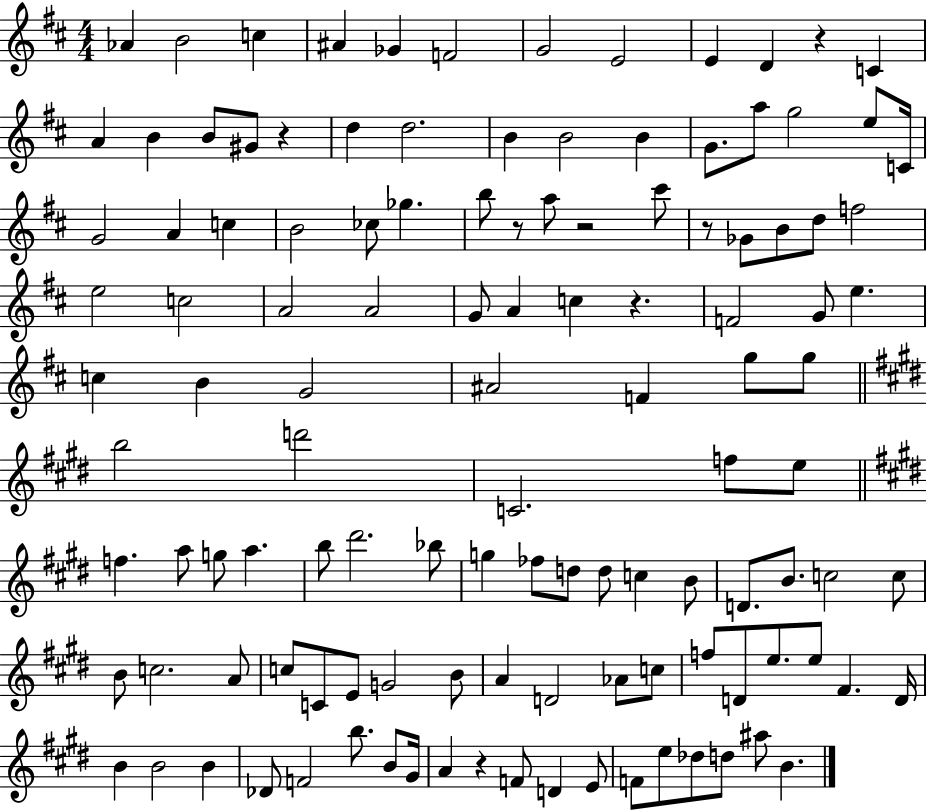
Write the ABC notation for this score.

X:1
T:
M:4/4
L:1/8
K:D
_A2 B4 =c2 | ^A2 _G2 =F4 | G4 E4 | E2 D2 z2 =C2 |
A2 B2 B ^G z2 | d2 d6 | B2 B4 B2 | G3/2 a g4 e =C/2 |
G4 A2 =c2 | B4 _c _g3 | b z a z4 c' | z _G B d =f4 |
e4 =c4 | A4 A4 | G A2 =c2 z3 | =F4 G e3 |
=c2 B2 G4 | ^A4 =F2 g g ||
K:E
b4 =d'4 | =C6 =f e ||
K:E
=f3 a =g a3 | b d'6 _b | =g2 _f =d =d =c2 B | =D3/2 B3/2 =c4 =c |
B =c6 A | =c =C E =G4 B | A2 =D4 _A =c | =f =D e3/2 e ^F3 =D/2 |
B2 B4 B2 | _D =F4 b3/2 B G/2 | A2 z2 =F =D2 E | =F e _d =d ^a B3 |]